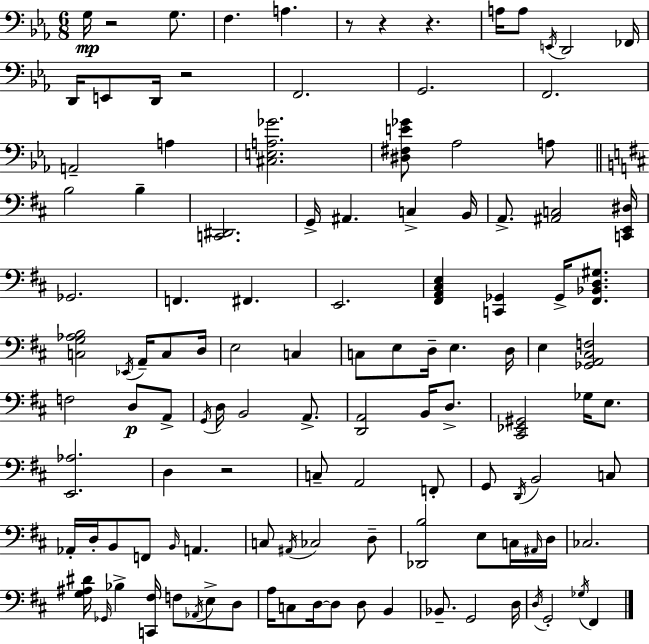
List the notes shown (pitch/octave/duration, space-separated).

G3/s R/h G3/e. F3/q. A3/q. R/e R/q R/q. A3/s A3/e {E2/s} D2/h Fb2/s D2/s E2/e D2/s R/h F2/h. G2/h. F2/h. A2/h A3/q [C#3,E3,A3,Gb4]/h. [D#3,F#3,E4,Gb4]/e Ab3/h A3/e B3/h B3/q [C2,D#2]/h. G2/s A#2/q. C3/q B2/s A2/e. [A#2,C3]/h [C2,E2,D#3]/s Gb2/h. F2/q. F#2/q. E2/h. [F#2,A2,C#3,E3]/q [C2,Gb2]/q Gb2/s [F#2,Bb2,D3,G#3]/e. [C3,G3,Ab3,B3]/h {Eb2/s} A2/s C3/e D3/s E3/h C3/q C3/e E3/e D3/s E3/q. D3/s E3/q [Gb2,A2,C#3,F3]/h F3/h D3/e A2/e {G2/s} D3/s B2/h A2/e. [D2,A2]/h B2/s D3/e. [C#2,Eb2,G#2]/h Gb3/s E3/e. [E2,Ab3]/h. D3/q R/h C3/e A2/h F2/e G2/e {D2/s} B2/h C3/e Ab2/s D3/s B2/e F2/e {B2/s} A2/q. C3/e {A#2/s} Cb3/h D3/e [Db2,B3]/h E3/e C3/s {A#2/s} D3/s Cb3/h. [G3,A#3,D#4]/s {Gb2/s} Bb3/q [C2,F#3]/s F3/e {Ab2/s} E3/e D3/e A3/s C3/e D3/s D3/e D3/e B2/q Bb2/e. G2/h D3/s {D3/s} G2/h {Gb3/s} F#2/q